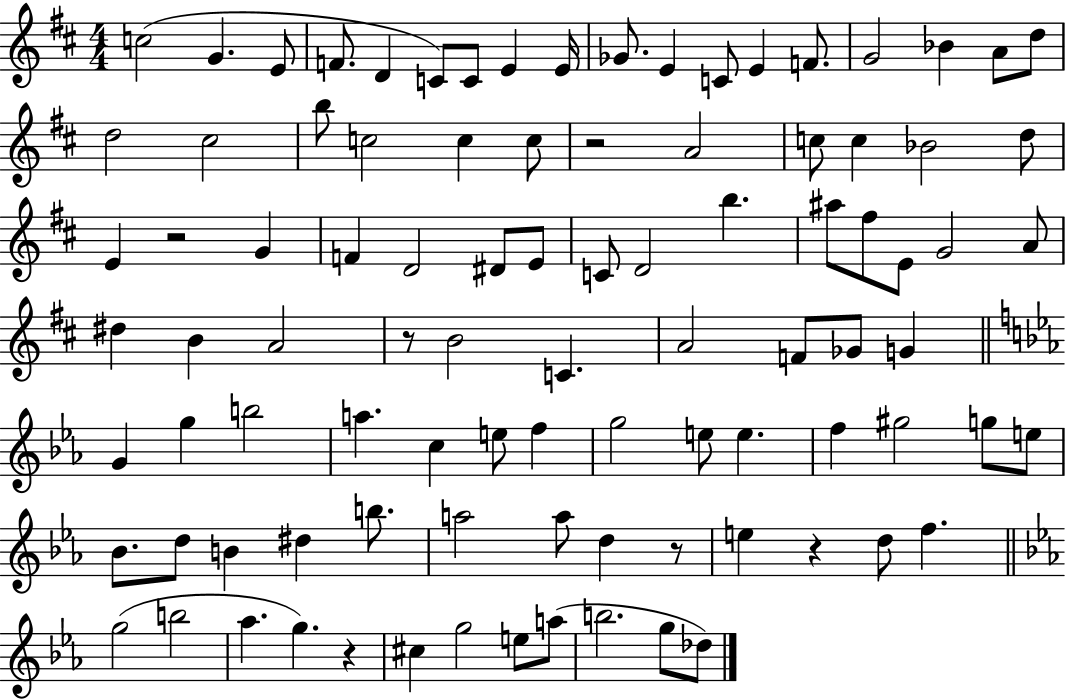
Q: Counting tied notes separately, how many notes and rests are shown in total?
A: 94